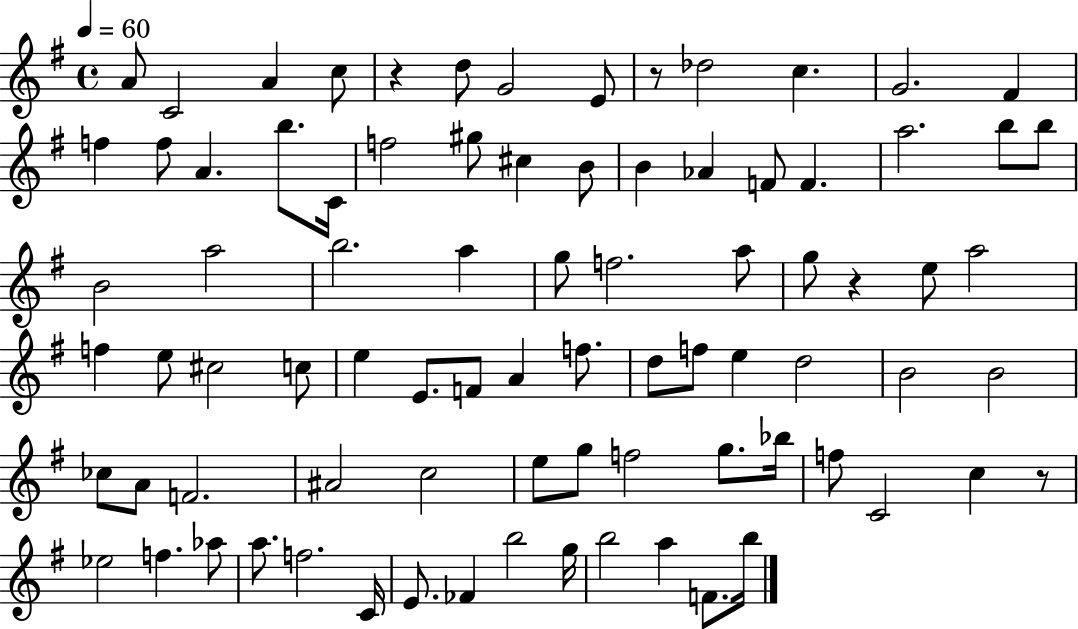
A4/e C4/h A4/q C5/e R/q D5/e G4/h E4/e R/e Db5/h C5/q. G4/h. F#4/q F5/q F5/e A4/q. B5/e. C4/s F5/h G#5/e C#5/q B4/e B4/q Ab4/q F4/e F4/q. A5/h. B5/e B5/e B4/h A5/h B5/h. A5/q G5/e F5/h. A5/e G5/e R/q E5/e A5/h F5/q E5/e C#5/h C5/e E5/q E4/e. F4/e A4/q F5/e. D5/e F5/e E5/q D5/h B4/h B4/h Cb5/e A4/e F4/h. A#4/h C5/h E5/e G5/e F5/h G5/e. Bb5/s F5/e C4/h C5/q R/e Eb5/h F5/q. Ab5/e A5/e. F5/h. C4/s E4/e. Fb4/q B5/h G5/s B5/h A5/q F4/e. B5/s